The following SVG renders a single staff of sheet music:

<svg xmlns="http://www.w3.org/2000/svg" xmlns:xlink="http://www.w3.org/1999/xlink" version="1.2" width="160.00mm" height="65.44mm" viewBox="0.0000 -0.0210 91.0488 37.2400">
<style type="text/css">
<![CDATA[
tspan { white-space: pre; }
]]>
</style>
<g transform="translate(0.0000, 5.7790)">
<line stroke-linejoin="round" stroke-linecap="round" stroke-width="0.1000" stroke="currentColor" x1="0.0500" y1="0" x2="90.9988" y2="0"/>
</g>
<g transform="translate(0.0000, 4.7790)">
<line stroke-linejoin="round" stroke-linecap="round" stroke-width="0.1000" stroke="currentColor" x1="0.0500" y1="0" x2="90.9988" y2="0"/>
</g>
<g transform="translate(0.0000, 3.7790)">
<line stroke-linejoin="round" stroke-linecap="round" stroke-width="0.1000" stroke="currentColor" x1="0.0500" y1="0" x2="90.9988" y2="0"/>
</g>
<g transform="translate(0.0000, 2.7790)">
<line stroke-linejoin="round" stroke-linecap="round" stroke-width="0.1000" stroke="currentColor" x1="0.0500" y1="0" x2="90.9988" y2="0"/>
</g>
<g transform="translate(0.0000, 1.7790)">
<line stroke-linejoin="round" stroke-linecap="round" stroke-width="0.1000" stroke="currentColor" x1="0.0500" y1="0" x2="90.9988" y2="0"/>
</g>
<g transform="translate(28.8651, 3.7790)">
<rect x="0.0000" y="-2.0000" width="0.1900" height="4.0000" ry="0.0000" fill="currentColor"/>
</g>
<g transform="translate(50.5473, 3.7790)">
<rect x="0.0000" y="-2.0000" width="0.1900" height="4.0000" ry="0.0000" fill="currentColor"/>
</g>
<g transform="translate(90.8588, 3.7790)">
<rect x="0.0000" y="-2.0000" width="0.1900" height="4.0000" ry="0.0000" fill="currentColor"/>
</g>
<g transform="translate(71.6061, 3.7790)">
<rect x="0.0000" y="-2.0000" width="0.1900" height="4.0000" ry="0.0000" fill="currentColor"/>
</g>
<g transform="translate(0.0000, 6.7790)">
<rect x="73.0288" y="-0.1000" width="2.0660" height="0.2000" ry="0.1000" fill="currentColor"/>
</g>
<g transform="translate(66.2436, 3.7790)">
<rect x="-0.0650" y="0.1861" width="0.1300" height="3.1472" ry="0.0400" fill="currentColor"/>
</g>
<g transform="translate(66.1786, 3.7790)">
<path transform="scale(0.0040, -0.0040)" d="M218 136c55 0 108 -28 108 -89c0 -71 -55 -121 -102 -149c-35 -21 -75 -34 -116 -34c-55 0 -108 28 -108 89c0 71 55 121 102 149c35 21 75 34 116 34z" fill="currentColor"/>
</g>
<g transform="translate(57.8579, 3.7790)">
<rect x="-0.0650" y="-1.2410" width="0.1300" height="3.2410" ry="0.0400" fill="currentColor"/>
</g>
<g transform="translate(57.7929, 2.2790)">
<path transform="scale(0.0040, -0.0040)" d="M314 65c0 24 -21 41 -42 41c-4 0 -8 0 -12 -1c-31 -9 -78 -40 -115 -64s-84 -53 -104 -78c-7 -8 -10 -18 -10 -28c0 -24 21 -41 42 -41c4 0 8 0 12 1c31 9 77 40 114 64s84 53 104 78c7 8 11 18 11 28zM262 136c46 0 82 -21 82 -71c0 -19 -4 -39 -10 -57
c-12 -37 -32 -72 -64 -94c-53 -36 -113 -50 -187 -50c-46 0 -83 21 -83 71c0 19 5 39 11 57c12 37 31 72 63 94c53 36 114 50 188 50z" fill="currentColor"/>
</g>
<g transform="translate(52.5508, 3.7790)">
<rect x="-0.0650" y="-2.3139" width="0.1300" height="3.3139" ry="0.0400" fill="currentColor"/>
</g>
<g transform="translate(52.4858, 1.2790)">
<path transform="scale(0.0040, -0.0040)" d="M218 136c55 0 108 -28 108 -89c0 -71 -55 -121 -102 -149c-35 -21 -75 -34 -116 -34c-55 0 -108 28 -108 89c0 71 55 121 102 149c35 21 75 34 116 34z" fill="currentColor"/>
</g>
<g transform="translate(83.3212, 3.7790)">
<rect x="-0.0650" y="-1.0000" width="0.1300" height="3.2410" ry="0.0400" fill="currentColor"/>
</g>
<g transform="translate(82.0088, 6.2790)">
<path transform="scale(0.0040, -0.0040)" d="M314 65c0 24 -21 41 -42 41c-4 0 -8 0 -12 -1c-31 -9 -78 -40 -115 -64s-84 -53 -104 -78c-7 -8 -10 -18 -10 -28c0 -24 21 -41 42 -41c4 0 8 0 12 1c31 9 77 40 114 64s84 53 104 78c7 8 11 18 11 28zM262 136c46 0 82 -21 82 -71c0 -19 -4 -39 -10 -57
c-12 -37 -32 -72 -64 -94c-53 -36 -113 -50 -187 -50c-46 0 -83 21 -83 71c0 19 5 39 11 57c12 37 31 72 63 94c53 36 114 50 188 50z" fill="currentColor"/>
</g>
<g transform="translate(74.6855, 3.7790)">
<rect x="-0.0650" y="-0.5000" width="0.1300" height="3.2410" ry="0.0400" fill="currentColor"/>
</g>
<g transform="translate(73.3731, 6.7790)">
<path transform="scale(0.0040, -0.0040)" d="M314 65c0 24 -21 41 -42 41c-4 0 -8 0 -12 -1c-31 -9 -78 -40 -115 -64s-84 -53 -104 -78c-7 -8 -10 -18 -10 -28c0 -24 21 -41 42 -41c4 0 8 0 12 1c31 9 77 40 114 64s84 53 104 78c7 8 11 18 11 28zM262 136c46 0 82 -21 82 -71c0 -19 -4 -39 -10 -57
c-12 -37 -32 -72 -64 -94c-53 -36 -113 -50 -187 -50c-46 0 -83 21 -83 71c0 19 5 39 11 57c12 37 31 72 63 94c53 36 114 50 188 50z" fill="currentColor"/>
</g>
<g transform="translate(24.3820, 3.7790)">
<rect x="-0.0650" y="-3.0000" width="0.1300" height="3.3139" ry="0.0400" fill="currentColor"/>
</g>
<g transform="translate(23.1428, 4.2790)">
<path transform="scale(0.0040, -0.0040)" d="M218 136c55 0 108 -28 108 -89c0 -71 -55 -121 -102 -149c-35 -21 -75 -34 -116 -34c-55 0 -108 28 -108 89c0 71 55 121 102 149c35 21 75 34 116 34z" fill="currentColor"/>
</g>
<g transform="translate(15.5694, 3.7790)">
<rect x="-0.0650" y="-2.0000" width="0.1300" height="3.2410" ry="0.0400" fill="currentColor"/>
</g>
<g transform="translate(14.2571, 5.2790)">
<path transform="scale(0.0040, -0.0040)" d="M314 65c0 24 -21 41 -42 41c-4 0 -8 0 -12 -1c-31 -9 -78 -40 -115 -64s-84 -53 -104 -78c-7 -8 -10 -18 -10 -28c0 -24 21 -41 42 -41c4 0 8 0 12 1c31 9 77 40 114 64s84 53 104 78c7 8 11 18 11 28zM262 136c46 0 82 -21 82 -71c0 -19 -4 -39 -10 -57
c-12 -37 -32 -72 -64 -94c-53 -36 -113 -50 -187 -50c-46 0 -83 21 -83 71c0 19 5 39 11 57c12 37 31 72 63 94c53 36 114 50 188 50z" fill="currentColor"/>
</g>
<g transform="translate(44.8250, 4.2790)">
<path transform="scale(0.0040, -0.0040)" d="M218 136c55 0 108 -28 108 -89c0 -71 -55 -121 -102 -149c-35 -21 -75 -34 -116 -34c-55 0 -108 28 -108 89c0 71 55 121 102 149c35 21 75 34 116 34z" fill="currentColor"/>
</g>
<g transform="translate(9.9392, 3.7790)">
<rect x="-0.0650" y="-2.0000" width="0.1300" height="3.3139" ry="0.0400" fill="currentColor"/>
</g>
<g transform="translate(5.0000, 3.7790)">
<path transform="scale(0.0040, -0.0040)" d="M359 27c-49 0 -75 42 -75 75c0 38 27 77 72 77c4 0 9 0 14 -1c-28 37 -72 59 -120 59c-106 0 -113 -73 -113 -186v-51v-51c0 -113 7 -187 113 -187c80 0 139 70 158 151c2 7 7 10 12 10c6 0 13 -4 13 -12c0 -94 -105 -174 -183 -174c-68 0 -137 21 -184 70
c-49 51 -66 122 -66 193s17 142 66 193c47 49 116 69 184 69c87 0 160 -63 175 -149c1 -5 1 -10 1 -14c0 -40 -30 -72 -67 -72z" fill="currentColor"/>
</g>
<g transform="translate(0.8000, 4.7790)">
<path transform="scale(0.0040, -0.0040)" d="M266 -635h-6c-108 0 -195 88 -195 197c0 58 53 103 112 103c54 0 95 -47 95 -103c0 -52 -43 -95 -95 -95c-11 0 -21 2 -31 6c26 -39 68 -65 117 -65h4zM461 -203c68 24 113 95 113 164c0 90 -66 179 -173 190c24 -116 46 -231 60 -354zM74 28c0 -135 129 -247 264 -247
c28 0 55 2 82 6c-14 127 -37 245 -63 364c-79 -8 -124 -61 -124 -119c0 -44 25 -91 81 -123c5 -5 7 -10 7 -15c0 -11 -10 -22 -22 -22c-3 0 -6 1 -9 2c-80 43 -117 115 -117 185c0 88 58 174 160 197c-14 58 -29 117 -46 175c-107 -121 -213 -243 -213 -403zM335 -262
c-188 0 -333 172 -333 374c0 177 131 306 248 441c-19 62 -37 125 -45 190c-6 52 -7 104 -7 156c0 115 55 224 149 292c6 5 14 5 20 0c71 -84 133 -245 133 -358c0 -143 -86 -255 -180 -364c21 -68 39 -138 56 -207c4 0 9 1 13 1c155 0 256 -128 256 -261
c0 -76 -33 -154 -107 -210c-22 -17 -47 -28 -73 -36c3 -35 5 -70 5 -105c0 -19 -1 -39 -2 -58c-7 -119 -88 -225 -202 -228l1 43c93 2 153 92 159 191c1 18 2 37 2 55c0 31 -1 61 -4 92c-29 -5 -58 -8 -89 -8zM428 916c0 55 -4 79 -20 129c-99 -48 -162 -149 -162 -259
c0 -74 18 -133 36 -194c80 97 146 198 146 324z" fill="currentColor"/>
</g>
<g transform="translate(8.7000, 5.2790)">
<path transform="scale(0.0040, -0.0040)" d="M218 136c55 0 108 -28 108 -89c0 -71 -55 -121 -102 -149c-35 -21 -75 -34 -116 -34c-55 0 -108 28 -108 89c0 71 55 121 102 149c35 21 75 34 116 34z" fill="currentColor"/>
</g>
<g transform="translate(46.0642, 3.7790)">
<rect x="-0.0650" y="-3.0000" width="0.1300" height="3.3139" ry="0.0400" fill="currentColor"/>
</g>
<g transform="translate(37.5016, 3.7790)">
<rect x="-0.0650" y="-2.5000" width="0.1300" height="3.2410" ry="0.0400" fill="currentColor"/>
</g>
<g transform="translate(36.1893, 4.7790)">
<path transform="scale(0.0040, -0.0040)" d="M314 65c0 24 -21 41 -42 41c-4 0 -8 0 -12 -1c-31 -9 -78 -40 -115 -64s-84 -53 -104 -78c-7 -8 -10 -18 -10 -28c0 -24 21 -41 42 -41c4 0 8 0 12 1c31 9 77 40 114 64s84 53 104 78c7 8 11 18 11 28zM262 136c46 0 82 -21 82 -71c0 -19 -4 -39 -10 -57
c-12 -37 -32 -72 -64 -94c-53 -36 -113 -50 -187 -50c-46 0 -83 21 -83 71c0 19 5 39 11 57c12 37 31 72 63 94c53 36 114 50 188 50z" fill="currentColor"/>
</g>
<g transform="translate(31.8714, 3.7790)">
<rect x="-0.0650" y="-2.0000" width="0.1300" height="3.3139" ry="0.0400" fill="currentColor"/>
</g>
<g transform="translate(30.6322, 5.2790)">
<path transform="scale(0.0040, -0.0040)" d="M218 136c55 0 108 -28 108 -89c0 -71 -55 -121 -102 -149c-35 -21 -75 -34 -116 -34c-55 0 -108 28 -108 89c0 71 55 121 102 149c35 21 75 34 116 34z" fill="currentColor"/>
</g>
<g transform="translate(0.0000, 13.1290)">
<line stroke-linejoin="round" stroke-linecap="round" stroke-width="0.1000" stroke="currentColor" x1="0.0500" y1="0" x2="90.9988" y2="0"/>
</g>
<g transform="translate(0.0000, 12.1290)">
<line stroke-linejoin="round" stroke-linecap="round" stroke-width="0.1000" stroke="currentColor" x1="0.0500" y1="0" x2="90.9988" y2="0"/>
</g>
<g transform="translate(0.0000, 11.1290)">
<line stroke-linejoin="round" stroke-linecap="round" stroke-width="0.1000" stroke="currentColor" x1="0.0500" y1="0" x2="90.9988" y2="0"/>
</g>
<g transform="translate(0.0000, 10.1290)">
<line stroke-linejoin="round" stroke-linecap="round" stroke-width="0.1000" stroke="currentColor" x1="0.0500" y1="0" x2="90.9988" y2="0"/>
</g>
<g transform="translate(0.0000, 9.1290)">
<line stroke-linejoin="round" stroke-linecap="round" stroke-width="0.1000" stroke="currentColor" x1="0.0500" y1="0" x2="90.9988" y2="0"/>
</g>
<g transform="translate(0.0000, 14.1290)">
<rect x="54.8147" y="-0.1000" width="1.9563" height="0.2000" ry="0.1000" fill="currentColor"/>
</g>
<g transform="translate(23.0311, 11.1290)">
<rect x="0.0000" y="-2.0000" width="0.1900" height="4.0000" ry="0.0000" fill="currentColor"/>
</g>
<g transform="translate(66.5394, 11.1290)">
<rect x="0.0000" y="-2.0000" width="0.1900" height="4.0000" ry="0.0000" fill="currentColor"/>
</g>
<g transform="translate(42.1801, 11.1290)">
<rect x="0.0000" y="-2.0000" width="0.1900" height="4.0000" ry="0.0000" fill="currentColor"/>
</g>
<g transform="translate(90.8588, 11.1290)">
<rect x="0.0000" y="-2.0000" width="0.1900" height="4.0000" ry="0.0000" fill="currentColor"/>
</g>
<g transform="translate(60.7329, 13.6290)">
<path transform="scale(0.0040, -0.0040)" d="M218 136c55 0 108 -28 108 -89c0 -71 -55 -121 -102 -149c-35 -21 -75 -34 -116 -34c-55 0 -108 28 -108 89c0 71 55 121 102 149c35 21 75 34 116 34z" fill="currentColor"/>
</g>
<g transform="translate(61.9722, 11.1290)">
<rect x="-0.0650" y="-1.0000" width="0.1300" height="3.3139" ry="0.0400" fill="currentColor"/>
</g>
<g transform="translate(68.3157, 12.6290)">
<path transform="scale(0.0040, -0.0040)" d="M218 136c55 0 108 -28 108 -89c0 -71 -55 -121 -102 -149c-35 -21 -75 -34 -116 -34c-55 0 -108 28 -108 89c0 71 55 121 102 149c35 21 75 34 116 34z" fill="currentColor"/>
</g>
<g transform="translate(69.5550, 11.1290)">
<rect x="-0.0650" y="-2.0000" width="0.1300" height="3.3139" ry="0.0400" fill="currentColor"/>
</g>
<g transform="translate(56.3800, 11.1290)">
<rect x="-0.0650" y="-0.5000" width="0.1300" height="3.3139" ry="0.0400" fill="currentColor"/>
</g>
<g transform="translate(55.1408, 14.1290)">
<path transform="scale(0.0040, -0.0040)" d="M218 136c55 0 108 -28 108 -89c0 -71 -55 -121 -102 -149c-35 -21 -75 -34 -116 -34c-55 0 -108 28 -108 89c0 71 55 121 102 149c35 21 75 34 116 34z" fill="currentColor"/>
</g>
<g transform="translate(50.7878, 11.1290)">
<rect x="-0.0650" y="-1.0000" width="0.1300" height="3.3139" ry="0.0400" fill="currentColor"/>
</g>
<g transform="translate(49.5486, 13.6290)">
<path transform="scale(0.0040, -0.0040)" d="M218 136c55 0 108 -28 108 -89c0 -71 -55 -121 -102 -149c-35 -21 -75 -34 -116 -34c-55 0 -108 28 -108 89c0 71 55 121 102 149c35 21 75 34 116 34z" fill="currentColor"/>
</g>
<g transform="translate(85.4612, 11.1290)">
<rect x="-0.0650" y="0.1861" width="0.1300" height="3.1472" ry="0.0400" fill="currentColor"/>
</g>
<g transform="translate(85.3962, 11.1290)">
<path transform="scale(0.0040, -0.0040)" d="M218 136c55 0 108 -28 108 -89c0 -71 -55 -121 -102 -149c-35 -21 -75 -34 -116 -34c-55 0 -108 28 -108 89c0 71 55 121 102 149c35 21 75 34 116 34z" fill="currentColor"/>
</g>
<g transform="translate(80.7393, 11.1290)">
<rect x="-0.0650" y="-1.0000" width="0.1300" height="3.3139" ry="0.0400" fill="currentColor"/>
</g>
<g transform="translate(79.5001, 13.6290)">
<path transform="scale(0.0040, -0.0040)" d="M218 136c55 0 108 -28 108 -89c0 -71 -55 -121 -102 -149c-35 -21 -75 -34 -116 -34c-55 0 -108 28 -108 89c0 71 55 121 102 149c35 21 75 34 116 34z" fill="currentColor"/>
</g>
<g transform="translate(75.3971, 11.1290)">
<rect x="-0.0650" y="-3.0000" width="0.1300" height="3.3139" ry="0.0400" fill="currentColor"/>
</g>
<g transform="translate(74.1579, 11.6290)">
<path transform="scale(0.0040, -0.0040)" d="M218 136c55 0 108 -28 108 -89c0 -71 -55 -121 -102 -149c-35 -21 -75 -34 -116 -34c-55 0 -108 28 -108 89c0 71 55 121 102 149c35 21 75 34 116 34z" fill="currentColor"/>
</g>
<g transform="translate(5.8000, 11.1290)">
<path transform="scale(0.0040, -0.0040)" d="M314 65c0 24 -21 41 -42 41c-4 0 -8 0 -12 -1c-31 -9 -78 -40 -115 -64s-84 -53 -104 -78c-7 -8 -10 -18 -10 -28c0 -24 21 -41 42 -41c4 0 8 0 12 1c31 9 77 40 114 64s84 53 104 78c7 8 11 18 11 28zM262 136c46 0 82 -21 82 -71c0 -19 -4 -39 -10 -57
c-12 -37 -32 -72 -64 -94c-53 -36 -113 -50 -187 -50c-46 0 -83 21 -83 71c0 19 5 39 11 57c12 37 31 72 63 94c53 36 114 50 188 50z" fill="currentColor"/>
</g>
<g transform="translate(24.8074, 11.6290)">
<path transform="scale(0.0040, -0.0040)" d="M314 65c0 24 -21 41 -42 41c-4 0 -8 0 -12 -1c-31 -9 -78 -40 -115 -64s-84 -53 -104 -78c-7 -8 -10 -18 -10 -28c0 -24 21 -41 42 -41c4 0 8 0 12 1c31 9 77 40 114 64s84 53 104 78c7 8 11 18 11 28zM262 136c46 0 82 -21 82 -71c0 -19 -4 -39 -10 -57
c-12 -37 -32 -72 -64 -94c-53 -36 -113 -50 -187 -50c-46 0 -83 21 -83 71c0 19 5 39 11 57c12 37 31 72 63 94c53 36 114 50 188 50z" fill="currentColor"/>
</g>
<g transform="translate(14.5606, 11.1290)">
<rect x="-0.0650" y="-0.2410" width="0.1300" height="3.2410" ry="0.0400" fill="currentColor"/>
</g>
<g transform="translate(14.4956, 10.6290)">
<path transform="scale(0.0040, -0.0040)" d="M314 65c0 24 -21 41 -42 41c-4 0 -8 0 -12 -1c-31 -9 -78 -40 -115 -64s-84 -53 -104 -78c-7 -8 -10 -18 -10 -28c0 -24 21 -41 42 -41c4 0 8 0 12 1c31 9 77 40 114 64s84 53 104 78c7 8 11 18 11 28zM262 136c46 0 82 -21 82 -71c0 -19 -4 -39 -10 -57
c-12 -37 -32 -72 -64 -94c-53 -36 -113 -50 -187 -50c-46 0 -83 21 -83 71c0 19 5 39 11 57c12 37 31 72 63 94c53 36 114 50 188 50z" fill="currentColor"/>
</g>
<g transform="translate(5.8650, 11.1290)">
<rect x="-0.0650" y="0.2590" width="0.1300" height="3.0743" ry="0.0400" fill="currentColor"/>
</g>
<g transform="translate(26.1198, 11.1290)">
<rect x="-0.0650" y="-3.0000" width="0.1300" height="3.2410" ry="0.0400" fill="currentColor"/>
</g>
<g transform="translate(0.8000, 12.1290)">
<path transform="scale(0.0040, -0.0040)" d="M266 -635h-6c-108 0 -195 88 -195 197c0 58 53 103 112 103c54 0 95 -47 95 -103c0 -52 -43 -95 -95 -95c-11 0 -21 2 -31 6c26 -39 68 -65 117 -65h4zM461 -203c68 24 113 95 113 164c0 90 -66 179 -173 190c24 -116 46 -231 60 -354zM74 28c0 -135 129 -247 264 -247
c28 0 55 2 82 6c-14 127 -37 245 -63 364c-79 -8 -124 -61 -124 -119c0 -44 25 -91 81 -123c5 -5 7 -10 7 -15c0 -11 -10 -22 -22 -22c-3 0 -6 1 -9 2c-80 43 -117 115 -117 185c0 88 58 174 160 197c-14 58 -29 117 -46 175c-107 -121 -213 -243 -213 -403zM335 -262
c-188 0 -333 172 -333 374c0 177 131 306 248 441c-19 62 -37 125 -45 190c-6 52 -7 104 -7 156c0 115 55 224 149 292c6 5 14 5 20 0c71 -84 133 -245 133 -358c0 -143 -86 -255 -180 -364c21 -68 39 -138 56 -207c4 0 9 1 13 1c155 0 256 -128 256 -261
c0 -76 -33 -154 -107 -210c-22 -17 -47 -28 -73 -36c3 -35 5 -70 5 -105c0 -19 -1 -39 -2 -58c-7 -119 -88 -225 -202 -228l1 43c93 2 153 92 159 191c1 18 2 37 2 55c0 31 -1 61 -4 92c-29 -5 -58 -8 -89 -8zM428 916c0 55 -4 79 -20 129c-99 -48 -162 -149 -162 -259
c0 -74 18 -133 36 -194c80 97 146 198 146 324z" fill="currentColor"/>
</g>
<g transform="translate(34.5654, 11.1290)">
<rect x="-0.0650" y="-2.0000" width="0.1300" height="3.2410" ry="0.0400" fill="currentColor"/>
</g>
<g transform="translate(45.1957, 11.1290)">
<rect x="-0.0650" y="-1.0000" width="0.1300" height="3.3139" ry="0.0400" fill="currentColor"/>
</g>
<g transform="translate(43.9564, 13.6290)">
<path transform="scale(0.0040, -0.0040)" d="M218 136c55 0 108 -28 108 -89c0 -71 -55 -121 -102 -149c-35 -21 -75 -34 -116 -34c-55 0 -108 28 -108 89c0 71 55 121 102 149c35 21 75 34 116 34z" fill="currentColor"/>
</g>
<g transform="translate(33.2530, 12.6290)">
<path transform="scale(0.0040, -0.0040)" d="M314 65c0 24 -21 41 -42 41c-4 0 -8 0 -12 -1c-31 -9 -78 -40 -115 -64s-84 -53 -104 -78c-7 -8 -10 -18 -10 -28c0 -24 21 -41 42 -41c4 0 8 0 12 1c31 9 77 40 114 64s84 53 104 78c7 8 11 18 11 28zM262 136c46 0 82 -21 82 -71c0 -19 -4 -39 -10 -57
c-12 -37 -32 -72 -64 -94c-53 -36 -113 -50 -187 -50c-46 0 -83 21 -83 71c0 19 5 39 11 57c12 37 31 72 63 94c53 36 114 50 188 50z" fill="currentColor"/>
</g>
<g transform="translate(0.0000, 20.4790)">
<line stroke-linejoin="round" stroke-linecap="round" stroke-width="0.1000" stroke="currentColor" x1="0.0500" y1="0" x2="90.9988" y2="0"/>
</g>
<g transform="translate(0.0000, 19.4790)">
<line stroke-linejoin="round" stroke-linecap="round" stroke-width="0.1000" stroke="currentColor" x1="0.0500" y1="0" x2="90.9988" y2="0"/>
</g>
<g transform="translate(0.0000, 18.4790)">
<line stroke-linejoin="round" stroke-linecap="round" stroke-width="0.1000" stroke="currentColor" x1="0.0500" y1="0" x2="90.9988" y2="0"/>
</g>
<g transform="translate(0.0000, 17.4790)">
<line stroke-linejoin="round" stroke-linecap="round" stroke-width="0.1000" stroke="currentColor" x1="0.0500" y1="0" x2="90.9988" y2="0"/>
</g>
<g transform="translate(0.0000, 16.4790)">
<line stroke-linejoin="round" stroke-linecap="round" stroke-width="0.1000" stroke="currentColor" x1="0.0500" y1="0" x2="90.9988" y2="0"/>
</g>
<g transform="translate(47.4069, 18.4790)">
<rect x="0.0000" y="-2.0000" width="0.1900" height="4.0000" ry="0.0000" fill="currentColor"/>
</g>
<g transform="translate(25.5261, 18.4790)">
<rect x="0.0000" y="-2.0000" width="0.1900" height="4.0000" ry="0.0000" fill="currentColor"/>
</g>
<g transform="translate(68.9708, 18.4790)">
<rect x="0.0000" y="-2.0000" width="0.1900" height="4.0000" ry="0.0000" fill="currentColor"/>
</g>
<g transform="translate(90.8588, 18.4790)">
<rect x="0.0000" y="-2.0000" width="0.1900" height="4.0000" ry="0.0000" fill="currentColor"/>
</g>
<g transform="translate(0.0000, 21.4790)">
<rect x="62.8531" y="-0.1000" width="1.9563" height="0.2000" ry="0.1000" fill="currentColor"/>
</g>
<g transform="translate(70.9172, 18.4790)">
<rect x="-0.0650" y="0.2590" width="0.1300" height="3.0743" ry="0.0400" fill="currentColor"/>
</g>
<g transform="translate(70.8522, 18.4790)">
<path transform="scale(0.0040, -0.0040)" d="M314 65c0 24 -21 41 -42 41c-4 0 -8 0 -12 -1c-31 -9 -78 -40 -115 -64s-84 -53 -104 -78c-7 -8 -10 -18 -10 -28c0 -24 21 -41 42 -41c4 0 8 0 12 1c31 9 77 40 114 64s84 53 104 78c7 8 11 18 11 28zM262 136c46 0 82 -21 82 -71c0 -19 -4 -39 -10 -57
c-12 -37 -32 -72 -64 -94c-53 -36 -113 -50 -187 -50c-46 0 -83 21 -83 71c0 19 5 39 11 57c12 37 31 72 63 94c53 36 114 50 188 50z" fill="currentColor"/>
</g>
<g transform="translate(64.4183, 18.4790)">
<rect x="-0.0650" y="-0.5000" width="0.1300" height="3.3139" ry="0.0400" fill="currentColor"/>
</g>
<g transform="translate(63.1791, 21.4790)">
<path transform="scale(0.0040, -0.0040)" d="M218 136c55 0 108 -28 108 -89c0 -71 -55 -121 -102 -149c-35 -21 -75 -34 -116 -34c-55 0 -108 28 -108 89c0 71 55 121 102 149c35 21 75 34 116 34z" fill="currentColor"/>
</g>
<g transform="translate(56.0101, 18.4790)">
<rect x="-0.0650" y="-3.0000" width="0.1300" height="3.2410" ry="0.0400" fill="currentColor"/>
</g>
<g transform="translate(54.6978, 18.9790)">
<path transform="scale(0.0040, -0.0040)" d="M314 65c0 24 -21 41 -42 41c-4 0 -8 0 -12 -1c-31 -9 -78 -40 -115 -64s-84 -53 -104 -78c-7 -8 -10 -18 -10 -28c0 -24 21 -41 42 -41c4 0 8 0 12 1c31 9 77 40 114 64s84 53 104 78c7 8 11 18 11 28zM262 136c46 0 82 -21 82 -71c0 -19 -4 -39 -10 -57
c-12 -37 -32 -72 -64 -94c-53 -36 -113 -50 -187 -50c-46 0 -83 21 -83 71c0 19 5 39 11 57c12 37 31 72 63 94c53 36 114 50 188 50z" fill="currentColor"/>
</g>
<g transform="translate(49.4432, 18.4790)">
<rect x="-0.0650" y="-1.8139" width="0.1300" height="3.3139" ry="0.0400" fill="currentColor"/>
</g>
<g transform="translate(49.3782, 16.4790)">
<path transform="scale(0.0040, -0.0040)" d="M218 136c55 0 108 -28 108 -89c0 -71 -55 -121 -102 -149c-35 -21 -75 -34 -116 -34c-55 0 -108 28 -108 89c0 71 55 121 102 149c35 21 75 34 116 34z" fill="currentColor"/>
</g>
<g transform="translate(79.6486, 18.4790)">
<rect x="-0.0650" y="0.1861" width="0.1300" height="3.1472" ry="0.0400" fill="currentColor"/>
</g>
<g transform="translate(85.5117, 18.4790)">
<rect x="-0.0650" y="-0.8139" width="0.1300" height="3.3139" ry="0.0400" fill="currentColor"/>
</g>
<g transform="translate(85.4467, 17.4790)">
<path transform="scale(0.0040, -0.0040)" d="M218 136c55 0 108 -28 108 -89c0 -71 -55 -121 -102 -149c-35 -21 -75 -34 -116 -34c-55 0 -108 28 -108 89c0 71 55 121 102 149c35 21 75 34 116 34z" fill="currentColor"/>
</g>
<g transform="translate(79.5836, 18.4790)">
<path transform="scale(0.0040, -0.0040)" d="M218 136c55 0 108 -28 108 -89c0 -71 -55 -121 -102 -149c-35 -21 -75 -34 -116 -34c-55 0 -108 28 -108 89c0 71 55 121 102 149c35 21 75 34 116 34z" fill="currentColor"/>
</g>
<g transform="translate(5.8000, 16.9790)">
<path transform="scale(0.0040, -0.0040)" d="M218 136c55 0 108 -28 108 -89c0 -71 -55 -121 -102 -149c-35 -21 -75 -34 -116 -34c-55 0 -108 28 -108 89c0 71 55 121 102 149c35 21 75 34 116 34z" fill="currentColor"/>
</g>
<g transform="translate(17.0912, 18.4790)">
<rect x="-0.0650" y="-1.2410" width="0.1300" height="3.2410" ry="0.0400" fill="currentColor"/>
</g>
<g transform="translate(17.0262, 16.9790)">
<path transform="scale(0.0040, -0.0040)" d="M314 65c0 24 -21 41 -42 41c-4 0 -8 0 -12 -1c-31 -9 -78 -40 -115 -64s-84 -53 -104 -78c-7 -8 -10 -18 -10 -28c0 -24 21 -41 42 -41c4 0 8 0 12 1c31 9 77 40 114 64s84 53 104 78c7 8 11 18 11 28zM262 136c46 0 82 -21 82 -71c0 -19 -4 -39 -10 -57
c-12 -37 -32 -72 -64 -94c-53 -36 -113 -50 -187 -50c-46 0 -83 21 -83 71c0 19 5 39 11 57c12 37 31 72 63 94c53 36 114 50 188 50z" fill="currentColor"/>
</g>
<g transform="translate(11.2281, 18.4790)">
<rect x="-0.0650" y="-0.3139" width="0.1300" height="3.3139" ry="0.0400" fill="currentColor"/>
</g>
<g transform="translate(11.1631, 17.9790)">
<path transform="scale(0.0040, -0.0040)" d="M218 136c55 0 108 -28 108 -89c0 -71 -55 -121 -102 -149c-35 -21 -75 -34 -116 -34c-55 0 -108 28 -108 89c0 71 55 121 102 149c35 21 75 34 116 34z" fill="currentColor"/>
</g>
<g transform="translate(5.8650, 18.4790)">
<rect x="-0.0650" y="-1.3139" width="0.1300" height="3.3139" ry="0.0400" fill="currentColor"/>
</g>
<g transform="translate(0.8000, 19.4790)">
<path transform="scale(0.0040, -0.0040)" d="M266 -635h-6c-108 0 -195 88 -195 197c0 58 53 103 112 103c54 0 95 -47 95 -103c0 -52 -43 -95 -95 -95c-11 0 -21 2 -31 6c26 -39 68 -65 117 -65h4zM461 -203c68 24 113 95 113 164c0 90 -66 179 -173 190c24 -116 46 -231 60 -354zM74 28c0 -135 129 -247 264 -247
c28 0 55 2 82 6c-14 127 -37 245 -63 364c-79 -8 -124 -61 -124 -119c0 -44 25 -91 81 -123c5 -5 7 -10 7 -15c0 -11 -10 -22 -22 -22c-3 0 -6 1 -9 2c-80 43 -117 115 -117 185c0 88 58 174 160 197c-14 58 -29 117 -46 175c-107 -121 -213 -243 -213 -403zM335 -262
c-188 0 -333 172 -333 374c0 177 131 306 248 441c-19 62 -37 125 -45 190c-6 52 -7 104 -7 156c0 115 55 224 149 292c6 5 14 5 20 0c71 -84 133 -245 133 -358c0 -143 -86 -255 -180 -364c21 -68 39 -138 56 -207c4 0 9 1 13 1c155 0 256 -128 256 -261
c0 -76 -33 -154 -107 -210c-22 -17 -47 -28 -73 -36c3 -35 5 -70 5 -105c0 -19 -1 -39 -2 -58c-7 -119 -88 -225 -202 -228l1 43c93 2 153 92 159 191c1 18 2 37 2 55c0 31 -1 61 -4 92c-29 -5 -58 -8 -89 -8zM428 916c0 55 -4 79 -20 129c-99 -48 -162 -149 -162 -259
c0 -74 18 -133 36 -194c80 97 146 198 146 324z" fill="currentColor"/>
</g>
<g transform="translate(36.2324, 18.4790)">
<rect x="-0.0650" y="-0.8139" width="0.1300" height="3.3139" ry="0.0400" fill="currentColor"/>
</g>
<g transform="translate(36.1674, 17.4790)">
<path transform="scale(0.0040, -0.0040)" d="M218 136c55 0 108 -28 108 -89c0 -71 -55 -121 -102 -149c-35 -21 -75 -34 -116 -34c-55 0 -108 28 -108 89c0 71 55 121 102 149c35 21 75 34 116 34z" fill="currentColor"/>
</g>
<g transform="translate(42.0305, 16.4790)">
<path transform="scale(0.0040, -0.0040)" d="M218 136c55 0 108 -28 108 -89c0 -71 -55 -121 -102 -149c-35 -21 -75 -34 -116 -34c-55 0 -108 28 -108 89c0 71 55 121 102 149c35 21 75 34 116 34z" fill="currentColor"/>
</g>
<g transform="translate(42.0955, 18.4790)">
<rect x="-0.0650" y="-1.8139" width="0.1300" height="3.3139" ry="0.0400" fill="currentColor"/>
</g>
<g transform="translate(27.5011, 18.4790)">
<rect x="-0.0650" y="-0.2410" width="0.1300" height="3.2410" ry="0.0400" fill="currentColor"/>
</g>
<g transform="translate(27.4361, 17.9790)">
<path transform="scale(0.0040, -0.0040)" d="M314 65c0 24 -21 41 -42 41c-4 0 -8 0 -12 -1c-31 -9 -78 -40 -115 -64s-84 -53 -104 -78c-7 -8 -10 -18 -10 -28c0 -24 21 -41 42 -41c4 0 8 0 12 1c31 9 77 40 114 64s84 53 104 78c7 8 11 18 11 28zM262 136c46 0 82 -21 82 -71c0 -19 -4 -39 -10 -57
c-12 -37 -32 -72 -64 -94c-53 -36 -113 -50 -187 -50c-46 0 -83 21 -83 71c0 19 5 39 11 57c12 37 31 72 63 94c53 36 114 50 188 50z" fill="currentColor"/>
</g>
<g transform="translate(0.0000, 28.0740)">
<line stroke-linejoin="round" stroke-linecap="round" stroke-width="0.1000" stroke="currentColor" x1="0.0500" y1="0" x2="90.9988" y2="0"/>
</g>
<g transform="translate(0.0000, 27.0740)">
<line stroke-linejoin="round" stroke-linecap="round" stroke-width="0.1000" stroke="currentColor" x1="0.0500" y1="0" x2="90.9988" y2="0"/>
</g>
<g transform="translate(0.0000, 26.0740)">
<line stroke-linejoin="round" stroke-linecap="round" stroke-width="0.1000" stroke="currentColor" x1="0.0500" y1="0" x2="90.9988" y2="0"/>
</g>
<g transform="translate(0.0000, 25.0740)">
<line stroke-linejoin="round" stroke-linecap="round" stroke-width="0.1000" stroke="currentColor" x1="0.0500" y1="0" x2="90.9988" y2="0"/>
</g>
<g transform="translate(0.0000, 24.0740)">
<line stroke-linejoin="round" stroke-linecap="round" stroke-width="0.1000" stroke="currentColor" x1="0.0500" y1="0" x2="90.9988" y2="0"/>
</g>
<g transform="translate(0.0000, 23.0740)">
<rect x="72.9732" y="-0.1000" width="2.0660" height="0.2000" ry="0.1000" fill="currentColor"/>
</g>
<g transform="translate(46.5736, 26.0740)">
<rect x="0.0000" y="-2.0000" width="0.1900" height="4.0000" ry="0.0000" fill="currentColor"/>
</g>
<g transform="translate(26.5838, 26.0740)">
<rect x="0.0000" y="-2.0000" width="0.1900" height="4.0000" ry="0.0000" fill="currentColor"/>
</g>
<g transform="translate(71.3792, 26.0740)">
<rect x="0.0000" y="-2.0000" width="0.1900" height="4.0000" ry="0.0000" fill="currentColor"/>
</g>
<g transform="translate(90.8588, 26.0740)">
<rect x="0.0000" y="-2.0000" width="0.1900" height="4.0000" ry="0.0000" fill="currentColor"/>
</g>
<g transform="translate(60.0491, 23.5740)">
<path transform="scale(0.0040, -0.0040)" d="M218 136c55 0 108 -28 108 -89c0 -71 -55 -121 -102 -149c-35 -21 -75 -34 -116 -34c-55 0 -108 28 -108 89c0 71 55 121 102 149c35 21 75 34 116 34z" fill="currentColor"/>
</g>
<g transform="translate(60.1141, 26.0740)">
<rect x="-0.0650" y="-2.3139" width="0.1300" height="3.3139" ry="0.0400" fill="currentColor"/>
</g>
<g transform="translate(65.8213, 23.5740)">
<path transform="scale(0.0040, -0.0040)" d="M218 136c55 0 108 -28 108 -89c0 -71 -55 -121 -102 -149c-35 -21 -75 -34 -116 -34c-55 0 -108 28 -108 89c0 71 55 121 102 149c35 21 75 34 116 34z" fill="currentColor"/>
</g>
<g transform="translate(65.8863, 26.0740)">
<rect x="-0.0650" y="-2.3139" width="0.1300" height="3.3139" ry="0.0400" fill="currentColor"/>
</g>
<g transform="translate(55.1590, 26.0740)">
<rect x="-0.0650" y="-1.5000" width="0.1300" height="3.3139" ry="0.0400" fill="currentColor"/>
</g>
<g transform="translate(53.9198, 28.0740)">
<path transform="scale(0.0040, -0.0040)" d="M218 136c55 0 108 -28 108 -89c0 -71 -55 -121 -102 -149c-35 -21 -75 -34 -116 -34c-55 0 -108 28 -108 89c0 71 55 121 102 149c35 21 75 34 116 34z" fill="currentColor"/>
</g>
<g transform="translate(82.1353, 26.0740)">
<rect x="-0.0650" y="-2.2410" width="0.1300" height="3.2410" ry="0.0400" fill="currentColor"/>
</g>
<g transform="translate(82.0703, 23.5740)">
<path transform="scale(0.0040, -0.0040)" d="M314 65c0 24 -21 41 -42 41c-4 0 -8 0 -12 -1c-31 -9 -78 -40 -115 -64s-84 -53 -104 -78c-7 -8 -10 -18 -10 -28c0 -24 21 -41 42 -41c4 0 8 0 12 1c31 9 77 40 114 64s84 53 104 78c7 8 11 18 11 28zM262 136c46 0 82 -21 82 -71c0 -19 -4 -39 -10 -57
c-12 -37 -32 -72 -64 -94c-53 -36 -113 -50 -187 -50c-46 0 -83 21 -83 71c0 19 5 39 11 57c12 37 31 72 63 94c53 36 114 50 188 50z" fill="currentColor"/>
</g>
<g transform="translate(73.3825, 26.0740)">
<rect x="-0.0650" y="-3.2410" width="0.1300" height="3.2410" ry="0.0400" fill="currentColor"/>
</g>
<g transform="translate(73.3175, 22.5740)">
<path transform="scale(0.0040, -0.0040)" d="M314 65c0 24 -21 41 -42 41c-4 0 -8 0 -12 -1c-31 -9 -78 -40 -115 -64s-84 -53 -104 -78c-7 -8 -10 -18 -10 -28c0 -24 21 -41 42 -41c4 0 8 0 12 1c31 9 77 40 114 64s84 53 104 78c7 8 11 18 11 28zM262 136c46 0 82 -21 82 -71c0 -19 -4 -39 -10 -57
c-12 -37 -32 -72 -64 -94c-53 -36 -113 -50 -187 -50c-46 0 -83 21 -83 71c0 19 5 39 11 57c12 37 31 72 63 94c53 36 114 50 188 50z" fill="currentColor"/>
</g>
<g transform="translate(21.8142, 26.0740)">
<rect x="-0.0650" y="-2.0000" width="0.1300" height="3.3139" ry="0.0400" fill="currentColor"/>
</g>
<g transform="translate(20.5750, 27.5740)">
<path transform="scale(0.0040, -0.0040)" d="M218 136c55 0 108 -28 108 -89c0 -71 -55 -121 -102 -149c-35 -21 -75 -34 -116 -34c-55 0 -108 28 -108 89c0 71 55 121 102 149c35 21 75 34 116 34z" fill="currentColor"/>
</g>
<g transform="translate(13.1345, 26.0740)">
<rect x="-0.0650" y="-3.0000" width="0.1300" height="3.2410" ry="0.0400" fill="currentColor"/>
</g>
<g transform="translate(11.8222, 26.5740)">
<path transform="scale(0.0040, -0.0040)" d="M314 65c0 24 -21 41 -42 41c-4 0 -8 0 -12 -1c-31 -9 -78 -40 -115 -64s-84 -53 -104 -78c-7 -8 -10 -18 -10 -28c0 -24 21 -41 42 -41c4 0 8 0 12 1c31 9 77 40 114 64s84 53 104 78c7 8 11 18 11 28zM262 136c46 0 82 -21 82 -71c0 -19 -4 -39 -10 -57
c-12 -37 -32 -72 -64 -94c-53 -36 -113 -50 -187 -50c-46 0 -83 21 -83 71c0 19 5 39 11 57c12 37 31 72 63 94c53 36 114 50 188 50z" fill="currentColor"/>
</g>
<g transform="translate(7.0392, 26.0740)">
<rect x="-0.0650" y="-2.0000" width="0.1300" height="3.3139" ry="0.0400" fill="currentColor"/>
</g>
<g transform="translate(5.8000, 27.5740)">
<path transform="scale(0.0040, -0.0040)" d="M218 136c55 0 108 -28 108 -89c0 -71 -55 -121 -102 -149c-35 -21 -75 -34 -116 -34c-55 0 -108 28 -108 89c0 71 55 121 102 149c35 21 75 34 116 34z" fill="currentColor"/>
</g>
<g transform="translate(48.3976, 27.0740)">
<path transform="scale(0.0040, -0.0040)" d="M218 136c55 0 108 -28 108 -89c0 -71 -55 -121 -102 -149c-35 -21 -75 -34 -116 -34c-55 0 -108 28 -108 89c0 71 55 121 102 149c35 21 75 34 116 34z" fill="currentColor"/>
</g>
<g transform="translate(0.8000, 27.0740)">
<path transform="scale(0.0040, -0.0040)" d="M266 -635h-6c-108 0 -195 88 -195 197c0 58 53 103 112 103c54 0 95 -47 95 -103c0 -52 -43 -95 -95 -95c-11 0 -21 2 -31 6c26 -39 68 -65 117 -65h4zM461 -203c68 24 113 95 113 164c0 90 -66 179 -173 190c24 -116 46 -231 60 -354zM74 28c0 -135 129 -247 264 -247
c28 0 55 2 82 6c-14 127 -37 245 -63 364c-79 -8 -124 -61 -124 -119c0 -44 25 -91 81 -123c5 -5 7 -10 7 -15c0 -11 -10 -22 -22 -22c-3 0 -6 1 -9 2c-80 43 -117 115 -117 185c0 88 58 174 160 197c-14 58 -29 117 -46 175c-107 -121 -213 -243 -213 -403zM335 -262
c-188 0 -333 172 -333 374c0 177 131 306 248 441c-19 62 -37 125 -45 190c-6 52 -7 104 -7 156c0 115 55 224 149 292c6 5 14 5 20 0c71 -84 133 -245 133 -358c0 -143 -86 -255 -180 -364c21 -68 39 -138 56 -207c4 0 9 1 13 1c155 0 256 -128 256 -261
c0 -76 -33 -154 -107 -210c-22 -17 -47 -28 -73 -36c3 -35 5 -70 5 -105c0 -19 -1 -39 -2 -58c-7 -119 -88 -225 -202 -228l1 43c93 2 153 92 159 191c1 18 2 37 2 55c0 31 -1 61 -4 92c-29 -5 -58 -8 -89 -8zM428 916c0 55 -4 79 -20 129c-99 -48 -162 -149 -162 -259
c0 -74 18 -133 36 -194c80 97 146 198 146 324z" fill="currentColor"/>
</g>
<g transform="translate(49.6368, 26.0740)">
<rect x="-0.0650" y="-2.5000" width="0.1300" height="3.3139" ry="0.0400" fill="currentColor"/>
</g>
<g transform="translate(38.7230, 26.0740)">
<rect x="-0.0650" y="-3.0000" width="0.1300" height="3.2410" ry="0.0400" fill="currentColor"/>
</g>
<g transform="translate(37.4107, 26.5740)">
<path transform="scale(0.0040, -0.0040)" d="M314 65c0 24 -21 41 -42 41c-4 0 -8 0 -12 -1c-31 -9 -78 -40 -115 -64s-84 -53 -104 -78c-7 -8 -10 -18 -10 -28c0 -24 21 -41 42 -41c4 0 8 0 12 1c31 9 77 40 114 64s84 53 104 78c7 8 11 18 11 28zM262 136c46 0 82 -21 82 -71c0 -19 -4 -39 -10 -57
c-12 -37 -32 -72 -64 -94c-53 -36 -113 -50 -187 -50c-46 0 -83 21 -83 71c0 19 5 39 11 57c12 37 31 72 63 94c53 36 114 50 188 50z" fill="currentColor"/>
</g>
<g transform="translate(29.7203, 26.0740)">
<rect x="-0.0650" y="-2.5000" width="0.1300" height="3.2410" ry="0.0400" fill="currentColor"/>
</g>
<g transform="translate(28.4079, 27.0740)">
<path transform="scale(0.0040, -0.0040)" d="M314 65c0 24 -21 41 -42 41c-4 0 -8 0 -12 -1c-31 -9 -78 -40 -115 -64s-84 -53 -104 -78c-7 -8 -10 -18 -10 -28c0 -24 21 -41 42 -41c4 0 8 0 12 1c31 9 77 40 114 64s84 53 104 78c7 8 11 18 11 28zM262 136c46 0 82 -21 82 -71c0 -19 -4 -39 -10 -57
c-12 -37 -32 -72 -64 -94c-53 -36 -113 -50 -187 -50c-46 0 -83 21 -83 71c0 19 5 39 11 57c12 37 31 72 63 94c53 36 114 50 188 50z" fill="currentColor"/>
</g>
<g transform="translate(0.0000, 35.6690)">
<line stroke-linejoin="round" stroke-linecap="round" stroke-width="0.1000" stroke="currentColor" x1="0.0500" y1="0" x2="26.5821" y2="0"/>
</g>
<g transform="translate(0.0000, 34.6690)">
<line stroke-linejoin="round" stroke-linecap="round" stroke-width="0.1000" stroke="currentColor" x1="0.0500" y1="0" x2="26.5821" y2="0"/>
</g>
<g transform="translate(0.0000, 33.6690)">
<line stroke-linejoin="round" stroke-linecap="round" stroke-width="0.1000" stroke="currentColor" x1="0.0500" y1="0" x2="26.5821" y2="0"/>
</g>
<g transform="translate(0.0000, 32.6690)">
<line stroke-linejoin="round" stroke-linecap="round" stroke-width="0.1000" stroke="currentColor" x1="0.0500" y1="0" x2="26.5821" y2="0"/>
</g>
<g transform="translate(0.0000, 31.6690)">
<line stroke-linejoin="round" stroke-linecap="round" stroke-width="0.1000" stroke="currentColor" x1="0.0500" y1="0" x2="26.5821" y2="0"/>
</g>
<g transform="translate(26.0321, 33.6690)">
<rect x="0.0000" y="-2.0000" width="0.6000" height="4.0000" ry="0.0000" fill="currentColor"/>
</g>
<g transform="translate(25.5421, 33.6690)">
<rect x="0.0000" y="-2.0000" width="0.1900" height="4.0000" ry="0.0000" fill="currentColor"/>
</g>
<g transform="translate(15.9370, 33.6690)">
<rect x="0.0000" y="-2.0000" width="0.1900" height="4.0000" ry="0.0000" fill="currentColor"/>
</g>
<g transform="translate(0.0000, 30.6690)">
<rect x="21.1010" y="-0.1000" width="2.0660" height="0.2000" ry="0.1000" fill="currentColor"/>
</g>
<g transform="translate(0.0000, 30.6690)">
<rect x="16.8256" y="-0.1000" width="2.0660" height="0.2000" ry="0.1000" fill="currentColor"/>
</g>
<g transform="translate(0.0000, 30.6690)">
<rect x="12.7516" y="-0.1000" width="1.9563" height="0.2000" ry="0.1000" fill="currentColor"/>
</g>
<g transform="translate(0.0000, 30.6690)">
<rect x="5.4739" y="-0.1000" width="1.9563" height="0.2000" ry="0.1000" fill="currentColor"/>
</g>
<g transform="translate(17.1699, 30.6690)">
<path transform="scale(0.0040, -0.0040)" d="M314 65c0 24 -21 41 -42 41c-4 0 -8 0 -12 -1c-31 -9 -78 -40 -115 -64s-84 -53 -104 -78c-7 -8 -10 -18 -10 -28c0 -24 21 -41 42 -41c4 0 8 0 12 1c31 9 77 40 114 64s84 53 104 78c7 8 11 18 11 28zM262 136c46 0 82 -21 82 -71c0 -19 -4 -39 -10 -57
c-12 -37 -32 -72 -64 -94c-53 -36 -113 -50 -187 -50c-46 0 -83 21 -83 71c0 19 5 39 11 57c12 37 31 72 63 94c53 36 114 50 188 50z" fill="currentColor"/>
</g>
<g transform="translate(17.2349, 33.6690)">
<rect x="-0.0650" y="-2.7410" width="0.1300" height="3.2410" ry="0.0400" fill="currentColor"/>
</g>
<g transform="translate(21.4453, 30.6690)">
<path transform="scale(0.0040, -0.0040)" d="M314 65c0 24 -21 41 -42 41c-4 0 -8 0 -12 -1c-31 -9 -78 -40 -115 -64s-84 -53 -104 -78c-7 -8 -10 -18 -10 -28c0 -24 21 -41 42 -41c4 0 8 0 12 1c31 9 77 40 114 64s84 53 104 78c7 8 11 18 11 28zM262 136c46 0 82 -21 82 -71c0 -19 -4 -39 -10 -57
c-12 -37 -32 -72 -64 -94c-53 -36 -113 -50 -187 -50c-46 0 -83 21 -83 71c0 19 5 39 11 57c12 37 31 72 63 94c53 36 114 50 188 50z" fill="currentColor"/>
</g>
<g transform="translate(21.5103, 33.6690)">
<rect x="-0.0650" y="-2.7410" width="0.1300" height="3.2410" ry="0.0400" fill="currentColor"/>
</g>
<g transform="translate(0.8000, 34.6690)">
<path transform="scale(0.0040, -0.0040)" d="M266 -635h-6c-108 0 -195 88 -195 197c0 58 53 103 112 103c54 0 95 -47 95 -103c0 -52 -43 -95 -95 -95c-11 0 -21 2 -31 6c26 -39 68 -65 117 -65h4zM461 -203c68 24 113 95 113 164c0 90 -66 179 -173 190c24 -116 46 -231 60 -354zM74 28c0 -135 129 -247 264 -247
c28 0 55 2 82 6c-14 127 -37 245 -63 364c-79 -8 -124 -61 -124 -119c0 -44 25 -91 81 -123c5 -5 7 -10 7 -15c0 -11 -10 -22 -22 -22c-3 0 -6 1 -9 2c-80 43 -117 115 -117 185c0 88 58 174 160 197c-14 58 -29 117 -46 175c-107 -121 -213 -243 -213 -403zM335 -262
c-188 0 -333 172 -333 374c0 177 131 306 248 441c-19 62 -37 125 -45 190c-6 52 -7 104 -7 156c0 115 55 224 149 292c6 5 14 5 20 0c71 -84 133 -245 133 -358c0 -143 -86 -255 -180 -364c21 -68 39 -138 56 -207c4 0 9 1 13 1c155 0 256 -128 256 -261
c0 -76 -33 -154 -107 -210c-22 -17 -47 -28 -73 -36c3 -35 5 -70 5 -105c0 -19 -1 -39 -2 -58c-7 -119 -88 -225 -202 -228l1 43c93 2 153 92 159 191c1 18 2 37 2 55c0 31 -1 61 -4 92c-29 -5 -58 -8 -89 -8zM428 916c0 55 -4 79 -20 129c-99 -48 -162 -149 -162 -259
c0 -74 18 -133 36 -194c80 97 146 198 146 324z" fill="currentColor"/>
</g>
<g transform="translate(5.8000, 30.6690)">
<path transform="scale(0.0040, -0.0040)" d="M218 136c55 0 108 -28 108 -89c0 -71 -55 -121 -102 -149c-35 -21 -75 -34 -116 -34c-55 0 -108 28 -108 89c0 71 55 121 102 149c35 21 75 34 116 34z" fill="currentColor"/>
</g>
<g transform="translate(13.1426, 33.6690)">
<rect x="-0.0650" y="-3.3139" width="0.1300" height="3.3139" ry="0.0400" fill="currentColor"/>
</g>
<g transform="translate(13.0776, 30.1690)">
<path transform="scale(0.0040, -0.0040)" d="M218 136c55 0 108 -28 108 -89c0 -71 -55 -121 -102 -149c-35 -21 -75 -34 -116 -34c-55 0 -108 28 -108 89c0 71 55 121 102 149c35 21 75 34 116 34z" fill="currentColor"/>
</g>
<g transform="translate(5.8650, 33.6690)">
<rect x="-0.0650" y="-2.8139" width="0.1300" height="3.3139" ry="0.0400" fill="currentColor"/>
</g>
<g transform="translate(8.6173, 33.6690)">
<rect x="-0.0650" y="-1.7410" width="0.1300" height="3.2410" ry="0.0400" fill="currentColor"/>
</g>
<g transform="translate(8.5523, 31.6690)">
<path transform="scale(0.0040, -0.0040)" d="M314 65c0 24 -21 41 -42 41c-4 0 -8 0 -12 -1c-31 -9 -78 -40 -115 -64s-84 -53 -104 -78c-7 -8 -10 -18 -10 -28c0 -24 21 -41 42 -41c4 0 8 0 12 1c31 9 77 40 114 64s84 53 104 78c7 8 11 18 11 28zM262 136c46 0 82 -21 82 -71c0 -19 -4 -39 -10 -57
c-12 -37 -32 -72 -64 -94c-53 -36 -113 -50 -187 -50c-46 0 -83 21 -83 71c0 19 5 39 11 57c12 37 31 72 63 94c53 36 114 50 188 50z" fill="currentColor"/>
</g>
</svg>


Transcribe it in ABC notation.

X:1
T:
M:C
L:1/8
K:C
F2 F4 A2 | F2 G4 A2 | g2 e4 B2 | C4 D4 |
B4 c4 | A4 F4 | D2 D2 C2 D2 | F2 A2 D2 B2 |
e2 c2 e4 | c4 d2 f2 | f2 A4 C2 | B4 B2 d2 |
F2 A4 F2 | G4 A4 | G2 E2 g2 g2 | b4 g4 |
a2 f4 b2 | a4 a4 |]